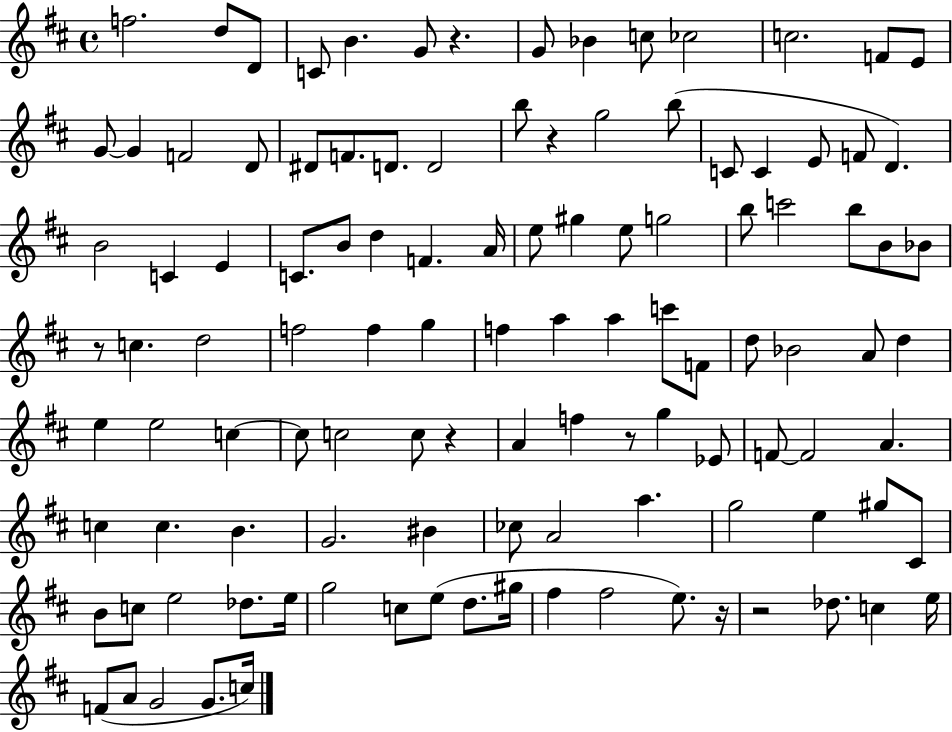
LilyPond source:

{
  \clef treble
  \time 4/4
  \defaultTimeSignature
  \key d \major
  f''2. d''8 d'8 | c'8 b'4. g'8 r4. | g'8 bes'4 c''8 ces''2 | c''2. f'8 e'8 | \break g'8~ g'4 f'2 d'8 | dis'8 f'8. d'8. d'2 | b''8 r4 g''2 b''8( | c'8 c'4 e'8 f'8 d'4.) | \break b'2 c'4 e'4 | c'8. b'8 d''4 f'4. a'16 | e''8 gis''4 e''8 g''2 | b''8 c'''2 b''8 b'8 bes'8 | \break r8 c''4. d''2 | f''2 f''4 g''4 | f''4 a''4 a''4 c'''8 f'8 | d''8 bes'2 a'8 d''4 | \break e''4 e''2 c''4~ | c''8 c''2 c''8 r4 | a'4 f''4 r8 g''4 ees'8 | f'8~ f'2 a'4. | \break c''4 c''4. b'4. | g'2. bis'4 | ces''8 a'2 a''4. | g''2 e''4 gis''8 cis'8 | \break b'8 c''8 e''2 des''8. e''16 | g''2 c''8 e''8( d''8. gis''16 | fis''4 fis''2 e''8.) r16 | r2 des''8. c''4 e''16 | \break f'8( a'8 g'2 g'8. c''16) | \bar "|."
}